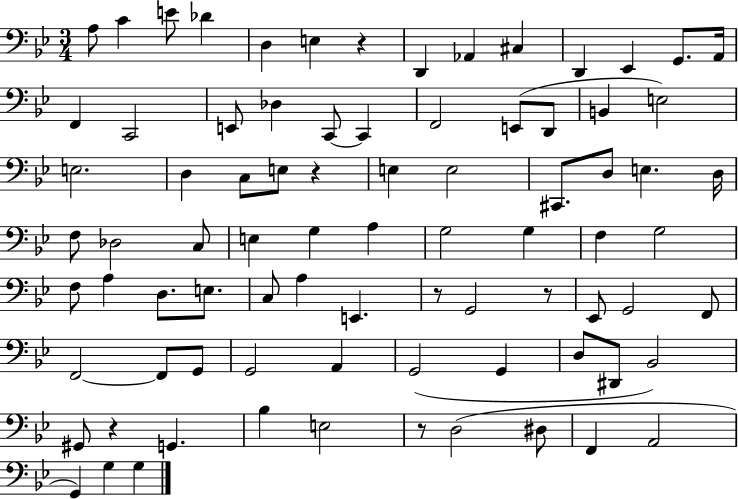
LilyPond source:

{
  \clef bass
  \numericTimeSignature
  \time 3/4
  \key bes \major
  a8 c'4 e'8 des'4 | d4 e4 r4 | d,4 aes,4 cis4 | d,4 ees,4 g,8. a,16 | \break f,4 c,2 | e,8 des4 c,8~ c,4 | f,2 e,8( d,8 | b,4 e2) | \break e2. | d4 c8 e8 r4 | e4 e2 | cis,8. d8 e4. d16 | \break f8 des2 c8 | e4 g4 a4 | g2 g4 | f4 g2 | \break f8 a4 d8. e8. | c8 a4 e,4. | r8 g,2 r8 | ees,8 g,2 f,8 | \break f,2~ f,8 g,8 | g,2 a,4 | g,2( g,4 | d8 dis,8 bes,2) | \break gis,8 r4 g,4. | bes4 e2 | r8 d2( dis8 | f,4 a,2 | \break g,4) g4 g4 | \bar "|."
}